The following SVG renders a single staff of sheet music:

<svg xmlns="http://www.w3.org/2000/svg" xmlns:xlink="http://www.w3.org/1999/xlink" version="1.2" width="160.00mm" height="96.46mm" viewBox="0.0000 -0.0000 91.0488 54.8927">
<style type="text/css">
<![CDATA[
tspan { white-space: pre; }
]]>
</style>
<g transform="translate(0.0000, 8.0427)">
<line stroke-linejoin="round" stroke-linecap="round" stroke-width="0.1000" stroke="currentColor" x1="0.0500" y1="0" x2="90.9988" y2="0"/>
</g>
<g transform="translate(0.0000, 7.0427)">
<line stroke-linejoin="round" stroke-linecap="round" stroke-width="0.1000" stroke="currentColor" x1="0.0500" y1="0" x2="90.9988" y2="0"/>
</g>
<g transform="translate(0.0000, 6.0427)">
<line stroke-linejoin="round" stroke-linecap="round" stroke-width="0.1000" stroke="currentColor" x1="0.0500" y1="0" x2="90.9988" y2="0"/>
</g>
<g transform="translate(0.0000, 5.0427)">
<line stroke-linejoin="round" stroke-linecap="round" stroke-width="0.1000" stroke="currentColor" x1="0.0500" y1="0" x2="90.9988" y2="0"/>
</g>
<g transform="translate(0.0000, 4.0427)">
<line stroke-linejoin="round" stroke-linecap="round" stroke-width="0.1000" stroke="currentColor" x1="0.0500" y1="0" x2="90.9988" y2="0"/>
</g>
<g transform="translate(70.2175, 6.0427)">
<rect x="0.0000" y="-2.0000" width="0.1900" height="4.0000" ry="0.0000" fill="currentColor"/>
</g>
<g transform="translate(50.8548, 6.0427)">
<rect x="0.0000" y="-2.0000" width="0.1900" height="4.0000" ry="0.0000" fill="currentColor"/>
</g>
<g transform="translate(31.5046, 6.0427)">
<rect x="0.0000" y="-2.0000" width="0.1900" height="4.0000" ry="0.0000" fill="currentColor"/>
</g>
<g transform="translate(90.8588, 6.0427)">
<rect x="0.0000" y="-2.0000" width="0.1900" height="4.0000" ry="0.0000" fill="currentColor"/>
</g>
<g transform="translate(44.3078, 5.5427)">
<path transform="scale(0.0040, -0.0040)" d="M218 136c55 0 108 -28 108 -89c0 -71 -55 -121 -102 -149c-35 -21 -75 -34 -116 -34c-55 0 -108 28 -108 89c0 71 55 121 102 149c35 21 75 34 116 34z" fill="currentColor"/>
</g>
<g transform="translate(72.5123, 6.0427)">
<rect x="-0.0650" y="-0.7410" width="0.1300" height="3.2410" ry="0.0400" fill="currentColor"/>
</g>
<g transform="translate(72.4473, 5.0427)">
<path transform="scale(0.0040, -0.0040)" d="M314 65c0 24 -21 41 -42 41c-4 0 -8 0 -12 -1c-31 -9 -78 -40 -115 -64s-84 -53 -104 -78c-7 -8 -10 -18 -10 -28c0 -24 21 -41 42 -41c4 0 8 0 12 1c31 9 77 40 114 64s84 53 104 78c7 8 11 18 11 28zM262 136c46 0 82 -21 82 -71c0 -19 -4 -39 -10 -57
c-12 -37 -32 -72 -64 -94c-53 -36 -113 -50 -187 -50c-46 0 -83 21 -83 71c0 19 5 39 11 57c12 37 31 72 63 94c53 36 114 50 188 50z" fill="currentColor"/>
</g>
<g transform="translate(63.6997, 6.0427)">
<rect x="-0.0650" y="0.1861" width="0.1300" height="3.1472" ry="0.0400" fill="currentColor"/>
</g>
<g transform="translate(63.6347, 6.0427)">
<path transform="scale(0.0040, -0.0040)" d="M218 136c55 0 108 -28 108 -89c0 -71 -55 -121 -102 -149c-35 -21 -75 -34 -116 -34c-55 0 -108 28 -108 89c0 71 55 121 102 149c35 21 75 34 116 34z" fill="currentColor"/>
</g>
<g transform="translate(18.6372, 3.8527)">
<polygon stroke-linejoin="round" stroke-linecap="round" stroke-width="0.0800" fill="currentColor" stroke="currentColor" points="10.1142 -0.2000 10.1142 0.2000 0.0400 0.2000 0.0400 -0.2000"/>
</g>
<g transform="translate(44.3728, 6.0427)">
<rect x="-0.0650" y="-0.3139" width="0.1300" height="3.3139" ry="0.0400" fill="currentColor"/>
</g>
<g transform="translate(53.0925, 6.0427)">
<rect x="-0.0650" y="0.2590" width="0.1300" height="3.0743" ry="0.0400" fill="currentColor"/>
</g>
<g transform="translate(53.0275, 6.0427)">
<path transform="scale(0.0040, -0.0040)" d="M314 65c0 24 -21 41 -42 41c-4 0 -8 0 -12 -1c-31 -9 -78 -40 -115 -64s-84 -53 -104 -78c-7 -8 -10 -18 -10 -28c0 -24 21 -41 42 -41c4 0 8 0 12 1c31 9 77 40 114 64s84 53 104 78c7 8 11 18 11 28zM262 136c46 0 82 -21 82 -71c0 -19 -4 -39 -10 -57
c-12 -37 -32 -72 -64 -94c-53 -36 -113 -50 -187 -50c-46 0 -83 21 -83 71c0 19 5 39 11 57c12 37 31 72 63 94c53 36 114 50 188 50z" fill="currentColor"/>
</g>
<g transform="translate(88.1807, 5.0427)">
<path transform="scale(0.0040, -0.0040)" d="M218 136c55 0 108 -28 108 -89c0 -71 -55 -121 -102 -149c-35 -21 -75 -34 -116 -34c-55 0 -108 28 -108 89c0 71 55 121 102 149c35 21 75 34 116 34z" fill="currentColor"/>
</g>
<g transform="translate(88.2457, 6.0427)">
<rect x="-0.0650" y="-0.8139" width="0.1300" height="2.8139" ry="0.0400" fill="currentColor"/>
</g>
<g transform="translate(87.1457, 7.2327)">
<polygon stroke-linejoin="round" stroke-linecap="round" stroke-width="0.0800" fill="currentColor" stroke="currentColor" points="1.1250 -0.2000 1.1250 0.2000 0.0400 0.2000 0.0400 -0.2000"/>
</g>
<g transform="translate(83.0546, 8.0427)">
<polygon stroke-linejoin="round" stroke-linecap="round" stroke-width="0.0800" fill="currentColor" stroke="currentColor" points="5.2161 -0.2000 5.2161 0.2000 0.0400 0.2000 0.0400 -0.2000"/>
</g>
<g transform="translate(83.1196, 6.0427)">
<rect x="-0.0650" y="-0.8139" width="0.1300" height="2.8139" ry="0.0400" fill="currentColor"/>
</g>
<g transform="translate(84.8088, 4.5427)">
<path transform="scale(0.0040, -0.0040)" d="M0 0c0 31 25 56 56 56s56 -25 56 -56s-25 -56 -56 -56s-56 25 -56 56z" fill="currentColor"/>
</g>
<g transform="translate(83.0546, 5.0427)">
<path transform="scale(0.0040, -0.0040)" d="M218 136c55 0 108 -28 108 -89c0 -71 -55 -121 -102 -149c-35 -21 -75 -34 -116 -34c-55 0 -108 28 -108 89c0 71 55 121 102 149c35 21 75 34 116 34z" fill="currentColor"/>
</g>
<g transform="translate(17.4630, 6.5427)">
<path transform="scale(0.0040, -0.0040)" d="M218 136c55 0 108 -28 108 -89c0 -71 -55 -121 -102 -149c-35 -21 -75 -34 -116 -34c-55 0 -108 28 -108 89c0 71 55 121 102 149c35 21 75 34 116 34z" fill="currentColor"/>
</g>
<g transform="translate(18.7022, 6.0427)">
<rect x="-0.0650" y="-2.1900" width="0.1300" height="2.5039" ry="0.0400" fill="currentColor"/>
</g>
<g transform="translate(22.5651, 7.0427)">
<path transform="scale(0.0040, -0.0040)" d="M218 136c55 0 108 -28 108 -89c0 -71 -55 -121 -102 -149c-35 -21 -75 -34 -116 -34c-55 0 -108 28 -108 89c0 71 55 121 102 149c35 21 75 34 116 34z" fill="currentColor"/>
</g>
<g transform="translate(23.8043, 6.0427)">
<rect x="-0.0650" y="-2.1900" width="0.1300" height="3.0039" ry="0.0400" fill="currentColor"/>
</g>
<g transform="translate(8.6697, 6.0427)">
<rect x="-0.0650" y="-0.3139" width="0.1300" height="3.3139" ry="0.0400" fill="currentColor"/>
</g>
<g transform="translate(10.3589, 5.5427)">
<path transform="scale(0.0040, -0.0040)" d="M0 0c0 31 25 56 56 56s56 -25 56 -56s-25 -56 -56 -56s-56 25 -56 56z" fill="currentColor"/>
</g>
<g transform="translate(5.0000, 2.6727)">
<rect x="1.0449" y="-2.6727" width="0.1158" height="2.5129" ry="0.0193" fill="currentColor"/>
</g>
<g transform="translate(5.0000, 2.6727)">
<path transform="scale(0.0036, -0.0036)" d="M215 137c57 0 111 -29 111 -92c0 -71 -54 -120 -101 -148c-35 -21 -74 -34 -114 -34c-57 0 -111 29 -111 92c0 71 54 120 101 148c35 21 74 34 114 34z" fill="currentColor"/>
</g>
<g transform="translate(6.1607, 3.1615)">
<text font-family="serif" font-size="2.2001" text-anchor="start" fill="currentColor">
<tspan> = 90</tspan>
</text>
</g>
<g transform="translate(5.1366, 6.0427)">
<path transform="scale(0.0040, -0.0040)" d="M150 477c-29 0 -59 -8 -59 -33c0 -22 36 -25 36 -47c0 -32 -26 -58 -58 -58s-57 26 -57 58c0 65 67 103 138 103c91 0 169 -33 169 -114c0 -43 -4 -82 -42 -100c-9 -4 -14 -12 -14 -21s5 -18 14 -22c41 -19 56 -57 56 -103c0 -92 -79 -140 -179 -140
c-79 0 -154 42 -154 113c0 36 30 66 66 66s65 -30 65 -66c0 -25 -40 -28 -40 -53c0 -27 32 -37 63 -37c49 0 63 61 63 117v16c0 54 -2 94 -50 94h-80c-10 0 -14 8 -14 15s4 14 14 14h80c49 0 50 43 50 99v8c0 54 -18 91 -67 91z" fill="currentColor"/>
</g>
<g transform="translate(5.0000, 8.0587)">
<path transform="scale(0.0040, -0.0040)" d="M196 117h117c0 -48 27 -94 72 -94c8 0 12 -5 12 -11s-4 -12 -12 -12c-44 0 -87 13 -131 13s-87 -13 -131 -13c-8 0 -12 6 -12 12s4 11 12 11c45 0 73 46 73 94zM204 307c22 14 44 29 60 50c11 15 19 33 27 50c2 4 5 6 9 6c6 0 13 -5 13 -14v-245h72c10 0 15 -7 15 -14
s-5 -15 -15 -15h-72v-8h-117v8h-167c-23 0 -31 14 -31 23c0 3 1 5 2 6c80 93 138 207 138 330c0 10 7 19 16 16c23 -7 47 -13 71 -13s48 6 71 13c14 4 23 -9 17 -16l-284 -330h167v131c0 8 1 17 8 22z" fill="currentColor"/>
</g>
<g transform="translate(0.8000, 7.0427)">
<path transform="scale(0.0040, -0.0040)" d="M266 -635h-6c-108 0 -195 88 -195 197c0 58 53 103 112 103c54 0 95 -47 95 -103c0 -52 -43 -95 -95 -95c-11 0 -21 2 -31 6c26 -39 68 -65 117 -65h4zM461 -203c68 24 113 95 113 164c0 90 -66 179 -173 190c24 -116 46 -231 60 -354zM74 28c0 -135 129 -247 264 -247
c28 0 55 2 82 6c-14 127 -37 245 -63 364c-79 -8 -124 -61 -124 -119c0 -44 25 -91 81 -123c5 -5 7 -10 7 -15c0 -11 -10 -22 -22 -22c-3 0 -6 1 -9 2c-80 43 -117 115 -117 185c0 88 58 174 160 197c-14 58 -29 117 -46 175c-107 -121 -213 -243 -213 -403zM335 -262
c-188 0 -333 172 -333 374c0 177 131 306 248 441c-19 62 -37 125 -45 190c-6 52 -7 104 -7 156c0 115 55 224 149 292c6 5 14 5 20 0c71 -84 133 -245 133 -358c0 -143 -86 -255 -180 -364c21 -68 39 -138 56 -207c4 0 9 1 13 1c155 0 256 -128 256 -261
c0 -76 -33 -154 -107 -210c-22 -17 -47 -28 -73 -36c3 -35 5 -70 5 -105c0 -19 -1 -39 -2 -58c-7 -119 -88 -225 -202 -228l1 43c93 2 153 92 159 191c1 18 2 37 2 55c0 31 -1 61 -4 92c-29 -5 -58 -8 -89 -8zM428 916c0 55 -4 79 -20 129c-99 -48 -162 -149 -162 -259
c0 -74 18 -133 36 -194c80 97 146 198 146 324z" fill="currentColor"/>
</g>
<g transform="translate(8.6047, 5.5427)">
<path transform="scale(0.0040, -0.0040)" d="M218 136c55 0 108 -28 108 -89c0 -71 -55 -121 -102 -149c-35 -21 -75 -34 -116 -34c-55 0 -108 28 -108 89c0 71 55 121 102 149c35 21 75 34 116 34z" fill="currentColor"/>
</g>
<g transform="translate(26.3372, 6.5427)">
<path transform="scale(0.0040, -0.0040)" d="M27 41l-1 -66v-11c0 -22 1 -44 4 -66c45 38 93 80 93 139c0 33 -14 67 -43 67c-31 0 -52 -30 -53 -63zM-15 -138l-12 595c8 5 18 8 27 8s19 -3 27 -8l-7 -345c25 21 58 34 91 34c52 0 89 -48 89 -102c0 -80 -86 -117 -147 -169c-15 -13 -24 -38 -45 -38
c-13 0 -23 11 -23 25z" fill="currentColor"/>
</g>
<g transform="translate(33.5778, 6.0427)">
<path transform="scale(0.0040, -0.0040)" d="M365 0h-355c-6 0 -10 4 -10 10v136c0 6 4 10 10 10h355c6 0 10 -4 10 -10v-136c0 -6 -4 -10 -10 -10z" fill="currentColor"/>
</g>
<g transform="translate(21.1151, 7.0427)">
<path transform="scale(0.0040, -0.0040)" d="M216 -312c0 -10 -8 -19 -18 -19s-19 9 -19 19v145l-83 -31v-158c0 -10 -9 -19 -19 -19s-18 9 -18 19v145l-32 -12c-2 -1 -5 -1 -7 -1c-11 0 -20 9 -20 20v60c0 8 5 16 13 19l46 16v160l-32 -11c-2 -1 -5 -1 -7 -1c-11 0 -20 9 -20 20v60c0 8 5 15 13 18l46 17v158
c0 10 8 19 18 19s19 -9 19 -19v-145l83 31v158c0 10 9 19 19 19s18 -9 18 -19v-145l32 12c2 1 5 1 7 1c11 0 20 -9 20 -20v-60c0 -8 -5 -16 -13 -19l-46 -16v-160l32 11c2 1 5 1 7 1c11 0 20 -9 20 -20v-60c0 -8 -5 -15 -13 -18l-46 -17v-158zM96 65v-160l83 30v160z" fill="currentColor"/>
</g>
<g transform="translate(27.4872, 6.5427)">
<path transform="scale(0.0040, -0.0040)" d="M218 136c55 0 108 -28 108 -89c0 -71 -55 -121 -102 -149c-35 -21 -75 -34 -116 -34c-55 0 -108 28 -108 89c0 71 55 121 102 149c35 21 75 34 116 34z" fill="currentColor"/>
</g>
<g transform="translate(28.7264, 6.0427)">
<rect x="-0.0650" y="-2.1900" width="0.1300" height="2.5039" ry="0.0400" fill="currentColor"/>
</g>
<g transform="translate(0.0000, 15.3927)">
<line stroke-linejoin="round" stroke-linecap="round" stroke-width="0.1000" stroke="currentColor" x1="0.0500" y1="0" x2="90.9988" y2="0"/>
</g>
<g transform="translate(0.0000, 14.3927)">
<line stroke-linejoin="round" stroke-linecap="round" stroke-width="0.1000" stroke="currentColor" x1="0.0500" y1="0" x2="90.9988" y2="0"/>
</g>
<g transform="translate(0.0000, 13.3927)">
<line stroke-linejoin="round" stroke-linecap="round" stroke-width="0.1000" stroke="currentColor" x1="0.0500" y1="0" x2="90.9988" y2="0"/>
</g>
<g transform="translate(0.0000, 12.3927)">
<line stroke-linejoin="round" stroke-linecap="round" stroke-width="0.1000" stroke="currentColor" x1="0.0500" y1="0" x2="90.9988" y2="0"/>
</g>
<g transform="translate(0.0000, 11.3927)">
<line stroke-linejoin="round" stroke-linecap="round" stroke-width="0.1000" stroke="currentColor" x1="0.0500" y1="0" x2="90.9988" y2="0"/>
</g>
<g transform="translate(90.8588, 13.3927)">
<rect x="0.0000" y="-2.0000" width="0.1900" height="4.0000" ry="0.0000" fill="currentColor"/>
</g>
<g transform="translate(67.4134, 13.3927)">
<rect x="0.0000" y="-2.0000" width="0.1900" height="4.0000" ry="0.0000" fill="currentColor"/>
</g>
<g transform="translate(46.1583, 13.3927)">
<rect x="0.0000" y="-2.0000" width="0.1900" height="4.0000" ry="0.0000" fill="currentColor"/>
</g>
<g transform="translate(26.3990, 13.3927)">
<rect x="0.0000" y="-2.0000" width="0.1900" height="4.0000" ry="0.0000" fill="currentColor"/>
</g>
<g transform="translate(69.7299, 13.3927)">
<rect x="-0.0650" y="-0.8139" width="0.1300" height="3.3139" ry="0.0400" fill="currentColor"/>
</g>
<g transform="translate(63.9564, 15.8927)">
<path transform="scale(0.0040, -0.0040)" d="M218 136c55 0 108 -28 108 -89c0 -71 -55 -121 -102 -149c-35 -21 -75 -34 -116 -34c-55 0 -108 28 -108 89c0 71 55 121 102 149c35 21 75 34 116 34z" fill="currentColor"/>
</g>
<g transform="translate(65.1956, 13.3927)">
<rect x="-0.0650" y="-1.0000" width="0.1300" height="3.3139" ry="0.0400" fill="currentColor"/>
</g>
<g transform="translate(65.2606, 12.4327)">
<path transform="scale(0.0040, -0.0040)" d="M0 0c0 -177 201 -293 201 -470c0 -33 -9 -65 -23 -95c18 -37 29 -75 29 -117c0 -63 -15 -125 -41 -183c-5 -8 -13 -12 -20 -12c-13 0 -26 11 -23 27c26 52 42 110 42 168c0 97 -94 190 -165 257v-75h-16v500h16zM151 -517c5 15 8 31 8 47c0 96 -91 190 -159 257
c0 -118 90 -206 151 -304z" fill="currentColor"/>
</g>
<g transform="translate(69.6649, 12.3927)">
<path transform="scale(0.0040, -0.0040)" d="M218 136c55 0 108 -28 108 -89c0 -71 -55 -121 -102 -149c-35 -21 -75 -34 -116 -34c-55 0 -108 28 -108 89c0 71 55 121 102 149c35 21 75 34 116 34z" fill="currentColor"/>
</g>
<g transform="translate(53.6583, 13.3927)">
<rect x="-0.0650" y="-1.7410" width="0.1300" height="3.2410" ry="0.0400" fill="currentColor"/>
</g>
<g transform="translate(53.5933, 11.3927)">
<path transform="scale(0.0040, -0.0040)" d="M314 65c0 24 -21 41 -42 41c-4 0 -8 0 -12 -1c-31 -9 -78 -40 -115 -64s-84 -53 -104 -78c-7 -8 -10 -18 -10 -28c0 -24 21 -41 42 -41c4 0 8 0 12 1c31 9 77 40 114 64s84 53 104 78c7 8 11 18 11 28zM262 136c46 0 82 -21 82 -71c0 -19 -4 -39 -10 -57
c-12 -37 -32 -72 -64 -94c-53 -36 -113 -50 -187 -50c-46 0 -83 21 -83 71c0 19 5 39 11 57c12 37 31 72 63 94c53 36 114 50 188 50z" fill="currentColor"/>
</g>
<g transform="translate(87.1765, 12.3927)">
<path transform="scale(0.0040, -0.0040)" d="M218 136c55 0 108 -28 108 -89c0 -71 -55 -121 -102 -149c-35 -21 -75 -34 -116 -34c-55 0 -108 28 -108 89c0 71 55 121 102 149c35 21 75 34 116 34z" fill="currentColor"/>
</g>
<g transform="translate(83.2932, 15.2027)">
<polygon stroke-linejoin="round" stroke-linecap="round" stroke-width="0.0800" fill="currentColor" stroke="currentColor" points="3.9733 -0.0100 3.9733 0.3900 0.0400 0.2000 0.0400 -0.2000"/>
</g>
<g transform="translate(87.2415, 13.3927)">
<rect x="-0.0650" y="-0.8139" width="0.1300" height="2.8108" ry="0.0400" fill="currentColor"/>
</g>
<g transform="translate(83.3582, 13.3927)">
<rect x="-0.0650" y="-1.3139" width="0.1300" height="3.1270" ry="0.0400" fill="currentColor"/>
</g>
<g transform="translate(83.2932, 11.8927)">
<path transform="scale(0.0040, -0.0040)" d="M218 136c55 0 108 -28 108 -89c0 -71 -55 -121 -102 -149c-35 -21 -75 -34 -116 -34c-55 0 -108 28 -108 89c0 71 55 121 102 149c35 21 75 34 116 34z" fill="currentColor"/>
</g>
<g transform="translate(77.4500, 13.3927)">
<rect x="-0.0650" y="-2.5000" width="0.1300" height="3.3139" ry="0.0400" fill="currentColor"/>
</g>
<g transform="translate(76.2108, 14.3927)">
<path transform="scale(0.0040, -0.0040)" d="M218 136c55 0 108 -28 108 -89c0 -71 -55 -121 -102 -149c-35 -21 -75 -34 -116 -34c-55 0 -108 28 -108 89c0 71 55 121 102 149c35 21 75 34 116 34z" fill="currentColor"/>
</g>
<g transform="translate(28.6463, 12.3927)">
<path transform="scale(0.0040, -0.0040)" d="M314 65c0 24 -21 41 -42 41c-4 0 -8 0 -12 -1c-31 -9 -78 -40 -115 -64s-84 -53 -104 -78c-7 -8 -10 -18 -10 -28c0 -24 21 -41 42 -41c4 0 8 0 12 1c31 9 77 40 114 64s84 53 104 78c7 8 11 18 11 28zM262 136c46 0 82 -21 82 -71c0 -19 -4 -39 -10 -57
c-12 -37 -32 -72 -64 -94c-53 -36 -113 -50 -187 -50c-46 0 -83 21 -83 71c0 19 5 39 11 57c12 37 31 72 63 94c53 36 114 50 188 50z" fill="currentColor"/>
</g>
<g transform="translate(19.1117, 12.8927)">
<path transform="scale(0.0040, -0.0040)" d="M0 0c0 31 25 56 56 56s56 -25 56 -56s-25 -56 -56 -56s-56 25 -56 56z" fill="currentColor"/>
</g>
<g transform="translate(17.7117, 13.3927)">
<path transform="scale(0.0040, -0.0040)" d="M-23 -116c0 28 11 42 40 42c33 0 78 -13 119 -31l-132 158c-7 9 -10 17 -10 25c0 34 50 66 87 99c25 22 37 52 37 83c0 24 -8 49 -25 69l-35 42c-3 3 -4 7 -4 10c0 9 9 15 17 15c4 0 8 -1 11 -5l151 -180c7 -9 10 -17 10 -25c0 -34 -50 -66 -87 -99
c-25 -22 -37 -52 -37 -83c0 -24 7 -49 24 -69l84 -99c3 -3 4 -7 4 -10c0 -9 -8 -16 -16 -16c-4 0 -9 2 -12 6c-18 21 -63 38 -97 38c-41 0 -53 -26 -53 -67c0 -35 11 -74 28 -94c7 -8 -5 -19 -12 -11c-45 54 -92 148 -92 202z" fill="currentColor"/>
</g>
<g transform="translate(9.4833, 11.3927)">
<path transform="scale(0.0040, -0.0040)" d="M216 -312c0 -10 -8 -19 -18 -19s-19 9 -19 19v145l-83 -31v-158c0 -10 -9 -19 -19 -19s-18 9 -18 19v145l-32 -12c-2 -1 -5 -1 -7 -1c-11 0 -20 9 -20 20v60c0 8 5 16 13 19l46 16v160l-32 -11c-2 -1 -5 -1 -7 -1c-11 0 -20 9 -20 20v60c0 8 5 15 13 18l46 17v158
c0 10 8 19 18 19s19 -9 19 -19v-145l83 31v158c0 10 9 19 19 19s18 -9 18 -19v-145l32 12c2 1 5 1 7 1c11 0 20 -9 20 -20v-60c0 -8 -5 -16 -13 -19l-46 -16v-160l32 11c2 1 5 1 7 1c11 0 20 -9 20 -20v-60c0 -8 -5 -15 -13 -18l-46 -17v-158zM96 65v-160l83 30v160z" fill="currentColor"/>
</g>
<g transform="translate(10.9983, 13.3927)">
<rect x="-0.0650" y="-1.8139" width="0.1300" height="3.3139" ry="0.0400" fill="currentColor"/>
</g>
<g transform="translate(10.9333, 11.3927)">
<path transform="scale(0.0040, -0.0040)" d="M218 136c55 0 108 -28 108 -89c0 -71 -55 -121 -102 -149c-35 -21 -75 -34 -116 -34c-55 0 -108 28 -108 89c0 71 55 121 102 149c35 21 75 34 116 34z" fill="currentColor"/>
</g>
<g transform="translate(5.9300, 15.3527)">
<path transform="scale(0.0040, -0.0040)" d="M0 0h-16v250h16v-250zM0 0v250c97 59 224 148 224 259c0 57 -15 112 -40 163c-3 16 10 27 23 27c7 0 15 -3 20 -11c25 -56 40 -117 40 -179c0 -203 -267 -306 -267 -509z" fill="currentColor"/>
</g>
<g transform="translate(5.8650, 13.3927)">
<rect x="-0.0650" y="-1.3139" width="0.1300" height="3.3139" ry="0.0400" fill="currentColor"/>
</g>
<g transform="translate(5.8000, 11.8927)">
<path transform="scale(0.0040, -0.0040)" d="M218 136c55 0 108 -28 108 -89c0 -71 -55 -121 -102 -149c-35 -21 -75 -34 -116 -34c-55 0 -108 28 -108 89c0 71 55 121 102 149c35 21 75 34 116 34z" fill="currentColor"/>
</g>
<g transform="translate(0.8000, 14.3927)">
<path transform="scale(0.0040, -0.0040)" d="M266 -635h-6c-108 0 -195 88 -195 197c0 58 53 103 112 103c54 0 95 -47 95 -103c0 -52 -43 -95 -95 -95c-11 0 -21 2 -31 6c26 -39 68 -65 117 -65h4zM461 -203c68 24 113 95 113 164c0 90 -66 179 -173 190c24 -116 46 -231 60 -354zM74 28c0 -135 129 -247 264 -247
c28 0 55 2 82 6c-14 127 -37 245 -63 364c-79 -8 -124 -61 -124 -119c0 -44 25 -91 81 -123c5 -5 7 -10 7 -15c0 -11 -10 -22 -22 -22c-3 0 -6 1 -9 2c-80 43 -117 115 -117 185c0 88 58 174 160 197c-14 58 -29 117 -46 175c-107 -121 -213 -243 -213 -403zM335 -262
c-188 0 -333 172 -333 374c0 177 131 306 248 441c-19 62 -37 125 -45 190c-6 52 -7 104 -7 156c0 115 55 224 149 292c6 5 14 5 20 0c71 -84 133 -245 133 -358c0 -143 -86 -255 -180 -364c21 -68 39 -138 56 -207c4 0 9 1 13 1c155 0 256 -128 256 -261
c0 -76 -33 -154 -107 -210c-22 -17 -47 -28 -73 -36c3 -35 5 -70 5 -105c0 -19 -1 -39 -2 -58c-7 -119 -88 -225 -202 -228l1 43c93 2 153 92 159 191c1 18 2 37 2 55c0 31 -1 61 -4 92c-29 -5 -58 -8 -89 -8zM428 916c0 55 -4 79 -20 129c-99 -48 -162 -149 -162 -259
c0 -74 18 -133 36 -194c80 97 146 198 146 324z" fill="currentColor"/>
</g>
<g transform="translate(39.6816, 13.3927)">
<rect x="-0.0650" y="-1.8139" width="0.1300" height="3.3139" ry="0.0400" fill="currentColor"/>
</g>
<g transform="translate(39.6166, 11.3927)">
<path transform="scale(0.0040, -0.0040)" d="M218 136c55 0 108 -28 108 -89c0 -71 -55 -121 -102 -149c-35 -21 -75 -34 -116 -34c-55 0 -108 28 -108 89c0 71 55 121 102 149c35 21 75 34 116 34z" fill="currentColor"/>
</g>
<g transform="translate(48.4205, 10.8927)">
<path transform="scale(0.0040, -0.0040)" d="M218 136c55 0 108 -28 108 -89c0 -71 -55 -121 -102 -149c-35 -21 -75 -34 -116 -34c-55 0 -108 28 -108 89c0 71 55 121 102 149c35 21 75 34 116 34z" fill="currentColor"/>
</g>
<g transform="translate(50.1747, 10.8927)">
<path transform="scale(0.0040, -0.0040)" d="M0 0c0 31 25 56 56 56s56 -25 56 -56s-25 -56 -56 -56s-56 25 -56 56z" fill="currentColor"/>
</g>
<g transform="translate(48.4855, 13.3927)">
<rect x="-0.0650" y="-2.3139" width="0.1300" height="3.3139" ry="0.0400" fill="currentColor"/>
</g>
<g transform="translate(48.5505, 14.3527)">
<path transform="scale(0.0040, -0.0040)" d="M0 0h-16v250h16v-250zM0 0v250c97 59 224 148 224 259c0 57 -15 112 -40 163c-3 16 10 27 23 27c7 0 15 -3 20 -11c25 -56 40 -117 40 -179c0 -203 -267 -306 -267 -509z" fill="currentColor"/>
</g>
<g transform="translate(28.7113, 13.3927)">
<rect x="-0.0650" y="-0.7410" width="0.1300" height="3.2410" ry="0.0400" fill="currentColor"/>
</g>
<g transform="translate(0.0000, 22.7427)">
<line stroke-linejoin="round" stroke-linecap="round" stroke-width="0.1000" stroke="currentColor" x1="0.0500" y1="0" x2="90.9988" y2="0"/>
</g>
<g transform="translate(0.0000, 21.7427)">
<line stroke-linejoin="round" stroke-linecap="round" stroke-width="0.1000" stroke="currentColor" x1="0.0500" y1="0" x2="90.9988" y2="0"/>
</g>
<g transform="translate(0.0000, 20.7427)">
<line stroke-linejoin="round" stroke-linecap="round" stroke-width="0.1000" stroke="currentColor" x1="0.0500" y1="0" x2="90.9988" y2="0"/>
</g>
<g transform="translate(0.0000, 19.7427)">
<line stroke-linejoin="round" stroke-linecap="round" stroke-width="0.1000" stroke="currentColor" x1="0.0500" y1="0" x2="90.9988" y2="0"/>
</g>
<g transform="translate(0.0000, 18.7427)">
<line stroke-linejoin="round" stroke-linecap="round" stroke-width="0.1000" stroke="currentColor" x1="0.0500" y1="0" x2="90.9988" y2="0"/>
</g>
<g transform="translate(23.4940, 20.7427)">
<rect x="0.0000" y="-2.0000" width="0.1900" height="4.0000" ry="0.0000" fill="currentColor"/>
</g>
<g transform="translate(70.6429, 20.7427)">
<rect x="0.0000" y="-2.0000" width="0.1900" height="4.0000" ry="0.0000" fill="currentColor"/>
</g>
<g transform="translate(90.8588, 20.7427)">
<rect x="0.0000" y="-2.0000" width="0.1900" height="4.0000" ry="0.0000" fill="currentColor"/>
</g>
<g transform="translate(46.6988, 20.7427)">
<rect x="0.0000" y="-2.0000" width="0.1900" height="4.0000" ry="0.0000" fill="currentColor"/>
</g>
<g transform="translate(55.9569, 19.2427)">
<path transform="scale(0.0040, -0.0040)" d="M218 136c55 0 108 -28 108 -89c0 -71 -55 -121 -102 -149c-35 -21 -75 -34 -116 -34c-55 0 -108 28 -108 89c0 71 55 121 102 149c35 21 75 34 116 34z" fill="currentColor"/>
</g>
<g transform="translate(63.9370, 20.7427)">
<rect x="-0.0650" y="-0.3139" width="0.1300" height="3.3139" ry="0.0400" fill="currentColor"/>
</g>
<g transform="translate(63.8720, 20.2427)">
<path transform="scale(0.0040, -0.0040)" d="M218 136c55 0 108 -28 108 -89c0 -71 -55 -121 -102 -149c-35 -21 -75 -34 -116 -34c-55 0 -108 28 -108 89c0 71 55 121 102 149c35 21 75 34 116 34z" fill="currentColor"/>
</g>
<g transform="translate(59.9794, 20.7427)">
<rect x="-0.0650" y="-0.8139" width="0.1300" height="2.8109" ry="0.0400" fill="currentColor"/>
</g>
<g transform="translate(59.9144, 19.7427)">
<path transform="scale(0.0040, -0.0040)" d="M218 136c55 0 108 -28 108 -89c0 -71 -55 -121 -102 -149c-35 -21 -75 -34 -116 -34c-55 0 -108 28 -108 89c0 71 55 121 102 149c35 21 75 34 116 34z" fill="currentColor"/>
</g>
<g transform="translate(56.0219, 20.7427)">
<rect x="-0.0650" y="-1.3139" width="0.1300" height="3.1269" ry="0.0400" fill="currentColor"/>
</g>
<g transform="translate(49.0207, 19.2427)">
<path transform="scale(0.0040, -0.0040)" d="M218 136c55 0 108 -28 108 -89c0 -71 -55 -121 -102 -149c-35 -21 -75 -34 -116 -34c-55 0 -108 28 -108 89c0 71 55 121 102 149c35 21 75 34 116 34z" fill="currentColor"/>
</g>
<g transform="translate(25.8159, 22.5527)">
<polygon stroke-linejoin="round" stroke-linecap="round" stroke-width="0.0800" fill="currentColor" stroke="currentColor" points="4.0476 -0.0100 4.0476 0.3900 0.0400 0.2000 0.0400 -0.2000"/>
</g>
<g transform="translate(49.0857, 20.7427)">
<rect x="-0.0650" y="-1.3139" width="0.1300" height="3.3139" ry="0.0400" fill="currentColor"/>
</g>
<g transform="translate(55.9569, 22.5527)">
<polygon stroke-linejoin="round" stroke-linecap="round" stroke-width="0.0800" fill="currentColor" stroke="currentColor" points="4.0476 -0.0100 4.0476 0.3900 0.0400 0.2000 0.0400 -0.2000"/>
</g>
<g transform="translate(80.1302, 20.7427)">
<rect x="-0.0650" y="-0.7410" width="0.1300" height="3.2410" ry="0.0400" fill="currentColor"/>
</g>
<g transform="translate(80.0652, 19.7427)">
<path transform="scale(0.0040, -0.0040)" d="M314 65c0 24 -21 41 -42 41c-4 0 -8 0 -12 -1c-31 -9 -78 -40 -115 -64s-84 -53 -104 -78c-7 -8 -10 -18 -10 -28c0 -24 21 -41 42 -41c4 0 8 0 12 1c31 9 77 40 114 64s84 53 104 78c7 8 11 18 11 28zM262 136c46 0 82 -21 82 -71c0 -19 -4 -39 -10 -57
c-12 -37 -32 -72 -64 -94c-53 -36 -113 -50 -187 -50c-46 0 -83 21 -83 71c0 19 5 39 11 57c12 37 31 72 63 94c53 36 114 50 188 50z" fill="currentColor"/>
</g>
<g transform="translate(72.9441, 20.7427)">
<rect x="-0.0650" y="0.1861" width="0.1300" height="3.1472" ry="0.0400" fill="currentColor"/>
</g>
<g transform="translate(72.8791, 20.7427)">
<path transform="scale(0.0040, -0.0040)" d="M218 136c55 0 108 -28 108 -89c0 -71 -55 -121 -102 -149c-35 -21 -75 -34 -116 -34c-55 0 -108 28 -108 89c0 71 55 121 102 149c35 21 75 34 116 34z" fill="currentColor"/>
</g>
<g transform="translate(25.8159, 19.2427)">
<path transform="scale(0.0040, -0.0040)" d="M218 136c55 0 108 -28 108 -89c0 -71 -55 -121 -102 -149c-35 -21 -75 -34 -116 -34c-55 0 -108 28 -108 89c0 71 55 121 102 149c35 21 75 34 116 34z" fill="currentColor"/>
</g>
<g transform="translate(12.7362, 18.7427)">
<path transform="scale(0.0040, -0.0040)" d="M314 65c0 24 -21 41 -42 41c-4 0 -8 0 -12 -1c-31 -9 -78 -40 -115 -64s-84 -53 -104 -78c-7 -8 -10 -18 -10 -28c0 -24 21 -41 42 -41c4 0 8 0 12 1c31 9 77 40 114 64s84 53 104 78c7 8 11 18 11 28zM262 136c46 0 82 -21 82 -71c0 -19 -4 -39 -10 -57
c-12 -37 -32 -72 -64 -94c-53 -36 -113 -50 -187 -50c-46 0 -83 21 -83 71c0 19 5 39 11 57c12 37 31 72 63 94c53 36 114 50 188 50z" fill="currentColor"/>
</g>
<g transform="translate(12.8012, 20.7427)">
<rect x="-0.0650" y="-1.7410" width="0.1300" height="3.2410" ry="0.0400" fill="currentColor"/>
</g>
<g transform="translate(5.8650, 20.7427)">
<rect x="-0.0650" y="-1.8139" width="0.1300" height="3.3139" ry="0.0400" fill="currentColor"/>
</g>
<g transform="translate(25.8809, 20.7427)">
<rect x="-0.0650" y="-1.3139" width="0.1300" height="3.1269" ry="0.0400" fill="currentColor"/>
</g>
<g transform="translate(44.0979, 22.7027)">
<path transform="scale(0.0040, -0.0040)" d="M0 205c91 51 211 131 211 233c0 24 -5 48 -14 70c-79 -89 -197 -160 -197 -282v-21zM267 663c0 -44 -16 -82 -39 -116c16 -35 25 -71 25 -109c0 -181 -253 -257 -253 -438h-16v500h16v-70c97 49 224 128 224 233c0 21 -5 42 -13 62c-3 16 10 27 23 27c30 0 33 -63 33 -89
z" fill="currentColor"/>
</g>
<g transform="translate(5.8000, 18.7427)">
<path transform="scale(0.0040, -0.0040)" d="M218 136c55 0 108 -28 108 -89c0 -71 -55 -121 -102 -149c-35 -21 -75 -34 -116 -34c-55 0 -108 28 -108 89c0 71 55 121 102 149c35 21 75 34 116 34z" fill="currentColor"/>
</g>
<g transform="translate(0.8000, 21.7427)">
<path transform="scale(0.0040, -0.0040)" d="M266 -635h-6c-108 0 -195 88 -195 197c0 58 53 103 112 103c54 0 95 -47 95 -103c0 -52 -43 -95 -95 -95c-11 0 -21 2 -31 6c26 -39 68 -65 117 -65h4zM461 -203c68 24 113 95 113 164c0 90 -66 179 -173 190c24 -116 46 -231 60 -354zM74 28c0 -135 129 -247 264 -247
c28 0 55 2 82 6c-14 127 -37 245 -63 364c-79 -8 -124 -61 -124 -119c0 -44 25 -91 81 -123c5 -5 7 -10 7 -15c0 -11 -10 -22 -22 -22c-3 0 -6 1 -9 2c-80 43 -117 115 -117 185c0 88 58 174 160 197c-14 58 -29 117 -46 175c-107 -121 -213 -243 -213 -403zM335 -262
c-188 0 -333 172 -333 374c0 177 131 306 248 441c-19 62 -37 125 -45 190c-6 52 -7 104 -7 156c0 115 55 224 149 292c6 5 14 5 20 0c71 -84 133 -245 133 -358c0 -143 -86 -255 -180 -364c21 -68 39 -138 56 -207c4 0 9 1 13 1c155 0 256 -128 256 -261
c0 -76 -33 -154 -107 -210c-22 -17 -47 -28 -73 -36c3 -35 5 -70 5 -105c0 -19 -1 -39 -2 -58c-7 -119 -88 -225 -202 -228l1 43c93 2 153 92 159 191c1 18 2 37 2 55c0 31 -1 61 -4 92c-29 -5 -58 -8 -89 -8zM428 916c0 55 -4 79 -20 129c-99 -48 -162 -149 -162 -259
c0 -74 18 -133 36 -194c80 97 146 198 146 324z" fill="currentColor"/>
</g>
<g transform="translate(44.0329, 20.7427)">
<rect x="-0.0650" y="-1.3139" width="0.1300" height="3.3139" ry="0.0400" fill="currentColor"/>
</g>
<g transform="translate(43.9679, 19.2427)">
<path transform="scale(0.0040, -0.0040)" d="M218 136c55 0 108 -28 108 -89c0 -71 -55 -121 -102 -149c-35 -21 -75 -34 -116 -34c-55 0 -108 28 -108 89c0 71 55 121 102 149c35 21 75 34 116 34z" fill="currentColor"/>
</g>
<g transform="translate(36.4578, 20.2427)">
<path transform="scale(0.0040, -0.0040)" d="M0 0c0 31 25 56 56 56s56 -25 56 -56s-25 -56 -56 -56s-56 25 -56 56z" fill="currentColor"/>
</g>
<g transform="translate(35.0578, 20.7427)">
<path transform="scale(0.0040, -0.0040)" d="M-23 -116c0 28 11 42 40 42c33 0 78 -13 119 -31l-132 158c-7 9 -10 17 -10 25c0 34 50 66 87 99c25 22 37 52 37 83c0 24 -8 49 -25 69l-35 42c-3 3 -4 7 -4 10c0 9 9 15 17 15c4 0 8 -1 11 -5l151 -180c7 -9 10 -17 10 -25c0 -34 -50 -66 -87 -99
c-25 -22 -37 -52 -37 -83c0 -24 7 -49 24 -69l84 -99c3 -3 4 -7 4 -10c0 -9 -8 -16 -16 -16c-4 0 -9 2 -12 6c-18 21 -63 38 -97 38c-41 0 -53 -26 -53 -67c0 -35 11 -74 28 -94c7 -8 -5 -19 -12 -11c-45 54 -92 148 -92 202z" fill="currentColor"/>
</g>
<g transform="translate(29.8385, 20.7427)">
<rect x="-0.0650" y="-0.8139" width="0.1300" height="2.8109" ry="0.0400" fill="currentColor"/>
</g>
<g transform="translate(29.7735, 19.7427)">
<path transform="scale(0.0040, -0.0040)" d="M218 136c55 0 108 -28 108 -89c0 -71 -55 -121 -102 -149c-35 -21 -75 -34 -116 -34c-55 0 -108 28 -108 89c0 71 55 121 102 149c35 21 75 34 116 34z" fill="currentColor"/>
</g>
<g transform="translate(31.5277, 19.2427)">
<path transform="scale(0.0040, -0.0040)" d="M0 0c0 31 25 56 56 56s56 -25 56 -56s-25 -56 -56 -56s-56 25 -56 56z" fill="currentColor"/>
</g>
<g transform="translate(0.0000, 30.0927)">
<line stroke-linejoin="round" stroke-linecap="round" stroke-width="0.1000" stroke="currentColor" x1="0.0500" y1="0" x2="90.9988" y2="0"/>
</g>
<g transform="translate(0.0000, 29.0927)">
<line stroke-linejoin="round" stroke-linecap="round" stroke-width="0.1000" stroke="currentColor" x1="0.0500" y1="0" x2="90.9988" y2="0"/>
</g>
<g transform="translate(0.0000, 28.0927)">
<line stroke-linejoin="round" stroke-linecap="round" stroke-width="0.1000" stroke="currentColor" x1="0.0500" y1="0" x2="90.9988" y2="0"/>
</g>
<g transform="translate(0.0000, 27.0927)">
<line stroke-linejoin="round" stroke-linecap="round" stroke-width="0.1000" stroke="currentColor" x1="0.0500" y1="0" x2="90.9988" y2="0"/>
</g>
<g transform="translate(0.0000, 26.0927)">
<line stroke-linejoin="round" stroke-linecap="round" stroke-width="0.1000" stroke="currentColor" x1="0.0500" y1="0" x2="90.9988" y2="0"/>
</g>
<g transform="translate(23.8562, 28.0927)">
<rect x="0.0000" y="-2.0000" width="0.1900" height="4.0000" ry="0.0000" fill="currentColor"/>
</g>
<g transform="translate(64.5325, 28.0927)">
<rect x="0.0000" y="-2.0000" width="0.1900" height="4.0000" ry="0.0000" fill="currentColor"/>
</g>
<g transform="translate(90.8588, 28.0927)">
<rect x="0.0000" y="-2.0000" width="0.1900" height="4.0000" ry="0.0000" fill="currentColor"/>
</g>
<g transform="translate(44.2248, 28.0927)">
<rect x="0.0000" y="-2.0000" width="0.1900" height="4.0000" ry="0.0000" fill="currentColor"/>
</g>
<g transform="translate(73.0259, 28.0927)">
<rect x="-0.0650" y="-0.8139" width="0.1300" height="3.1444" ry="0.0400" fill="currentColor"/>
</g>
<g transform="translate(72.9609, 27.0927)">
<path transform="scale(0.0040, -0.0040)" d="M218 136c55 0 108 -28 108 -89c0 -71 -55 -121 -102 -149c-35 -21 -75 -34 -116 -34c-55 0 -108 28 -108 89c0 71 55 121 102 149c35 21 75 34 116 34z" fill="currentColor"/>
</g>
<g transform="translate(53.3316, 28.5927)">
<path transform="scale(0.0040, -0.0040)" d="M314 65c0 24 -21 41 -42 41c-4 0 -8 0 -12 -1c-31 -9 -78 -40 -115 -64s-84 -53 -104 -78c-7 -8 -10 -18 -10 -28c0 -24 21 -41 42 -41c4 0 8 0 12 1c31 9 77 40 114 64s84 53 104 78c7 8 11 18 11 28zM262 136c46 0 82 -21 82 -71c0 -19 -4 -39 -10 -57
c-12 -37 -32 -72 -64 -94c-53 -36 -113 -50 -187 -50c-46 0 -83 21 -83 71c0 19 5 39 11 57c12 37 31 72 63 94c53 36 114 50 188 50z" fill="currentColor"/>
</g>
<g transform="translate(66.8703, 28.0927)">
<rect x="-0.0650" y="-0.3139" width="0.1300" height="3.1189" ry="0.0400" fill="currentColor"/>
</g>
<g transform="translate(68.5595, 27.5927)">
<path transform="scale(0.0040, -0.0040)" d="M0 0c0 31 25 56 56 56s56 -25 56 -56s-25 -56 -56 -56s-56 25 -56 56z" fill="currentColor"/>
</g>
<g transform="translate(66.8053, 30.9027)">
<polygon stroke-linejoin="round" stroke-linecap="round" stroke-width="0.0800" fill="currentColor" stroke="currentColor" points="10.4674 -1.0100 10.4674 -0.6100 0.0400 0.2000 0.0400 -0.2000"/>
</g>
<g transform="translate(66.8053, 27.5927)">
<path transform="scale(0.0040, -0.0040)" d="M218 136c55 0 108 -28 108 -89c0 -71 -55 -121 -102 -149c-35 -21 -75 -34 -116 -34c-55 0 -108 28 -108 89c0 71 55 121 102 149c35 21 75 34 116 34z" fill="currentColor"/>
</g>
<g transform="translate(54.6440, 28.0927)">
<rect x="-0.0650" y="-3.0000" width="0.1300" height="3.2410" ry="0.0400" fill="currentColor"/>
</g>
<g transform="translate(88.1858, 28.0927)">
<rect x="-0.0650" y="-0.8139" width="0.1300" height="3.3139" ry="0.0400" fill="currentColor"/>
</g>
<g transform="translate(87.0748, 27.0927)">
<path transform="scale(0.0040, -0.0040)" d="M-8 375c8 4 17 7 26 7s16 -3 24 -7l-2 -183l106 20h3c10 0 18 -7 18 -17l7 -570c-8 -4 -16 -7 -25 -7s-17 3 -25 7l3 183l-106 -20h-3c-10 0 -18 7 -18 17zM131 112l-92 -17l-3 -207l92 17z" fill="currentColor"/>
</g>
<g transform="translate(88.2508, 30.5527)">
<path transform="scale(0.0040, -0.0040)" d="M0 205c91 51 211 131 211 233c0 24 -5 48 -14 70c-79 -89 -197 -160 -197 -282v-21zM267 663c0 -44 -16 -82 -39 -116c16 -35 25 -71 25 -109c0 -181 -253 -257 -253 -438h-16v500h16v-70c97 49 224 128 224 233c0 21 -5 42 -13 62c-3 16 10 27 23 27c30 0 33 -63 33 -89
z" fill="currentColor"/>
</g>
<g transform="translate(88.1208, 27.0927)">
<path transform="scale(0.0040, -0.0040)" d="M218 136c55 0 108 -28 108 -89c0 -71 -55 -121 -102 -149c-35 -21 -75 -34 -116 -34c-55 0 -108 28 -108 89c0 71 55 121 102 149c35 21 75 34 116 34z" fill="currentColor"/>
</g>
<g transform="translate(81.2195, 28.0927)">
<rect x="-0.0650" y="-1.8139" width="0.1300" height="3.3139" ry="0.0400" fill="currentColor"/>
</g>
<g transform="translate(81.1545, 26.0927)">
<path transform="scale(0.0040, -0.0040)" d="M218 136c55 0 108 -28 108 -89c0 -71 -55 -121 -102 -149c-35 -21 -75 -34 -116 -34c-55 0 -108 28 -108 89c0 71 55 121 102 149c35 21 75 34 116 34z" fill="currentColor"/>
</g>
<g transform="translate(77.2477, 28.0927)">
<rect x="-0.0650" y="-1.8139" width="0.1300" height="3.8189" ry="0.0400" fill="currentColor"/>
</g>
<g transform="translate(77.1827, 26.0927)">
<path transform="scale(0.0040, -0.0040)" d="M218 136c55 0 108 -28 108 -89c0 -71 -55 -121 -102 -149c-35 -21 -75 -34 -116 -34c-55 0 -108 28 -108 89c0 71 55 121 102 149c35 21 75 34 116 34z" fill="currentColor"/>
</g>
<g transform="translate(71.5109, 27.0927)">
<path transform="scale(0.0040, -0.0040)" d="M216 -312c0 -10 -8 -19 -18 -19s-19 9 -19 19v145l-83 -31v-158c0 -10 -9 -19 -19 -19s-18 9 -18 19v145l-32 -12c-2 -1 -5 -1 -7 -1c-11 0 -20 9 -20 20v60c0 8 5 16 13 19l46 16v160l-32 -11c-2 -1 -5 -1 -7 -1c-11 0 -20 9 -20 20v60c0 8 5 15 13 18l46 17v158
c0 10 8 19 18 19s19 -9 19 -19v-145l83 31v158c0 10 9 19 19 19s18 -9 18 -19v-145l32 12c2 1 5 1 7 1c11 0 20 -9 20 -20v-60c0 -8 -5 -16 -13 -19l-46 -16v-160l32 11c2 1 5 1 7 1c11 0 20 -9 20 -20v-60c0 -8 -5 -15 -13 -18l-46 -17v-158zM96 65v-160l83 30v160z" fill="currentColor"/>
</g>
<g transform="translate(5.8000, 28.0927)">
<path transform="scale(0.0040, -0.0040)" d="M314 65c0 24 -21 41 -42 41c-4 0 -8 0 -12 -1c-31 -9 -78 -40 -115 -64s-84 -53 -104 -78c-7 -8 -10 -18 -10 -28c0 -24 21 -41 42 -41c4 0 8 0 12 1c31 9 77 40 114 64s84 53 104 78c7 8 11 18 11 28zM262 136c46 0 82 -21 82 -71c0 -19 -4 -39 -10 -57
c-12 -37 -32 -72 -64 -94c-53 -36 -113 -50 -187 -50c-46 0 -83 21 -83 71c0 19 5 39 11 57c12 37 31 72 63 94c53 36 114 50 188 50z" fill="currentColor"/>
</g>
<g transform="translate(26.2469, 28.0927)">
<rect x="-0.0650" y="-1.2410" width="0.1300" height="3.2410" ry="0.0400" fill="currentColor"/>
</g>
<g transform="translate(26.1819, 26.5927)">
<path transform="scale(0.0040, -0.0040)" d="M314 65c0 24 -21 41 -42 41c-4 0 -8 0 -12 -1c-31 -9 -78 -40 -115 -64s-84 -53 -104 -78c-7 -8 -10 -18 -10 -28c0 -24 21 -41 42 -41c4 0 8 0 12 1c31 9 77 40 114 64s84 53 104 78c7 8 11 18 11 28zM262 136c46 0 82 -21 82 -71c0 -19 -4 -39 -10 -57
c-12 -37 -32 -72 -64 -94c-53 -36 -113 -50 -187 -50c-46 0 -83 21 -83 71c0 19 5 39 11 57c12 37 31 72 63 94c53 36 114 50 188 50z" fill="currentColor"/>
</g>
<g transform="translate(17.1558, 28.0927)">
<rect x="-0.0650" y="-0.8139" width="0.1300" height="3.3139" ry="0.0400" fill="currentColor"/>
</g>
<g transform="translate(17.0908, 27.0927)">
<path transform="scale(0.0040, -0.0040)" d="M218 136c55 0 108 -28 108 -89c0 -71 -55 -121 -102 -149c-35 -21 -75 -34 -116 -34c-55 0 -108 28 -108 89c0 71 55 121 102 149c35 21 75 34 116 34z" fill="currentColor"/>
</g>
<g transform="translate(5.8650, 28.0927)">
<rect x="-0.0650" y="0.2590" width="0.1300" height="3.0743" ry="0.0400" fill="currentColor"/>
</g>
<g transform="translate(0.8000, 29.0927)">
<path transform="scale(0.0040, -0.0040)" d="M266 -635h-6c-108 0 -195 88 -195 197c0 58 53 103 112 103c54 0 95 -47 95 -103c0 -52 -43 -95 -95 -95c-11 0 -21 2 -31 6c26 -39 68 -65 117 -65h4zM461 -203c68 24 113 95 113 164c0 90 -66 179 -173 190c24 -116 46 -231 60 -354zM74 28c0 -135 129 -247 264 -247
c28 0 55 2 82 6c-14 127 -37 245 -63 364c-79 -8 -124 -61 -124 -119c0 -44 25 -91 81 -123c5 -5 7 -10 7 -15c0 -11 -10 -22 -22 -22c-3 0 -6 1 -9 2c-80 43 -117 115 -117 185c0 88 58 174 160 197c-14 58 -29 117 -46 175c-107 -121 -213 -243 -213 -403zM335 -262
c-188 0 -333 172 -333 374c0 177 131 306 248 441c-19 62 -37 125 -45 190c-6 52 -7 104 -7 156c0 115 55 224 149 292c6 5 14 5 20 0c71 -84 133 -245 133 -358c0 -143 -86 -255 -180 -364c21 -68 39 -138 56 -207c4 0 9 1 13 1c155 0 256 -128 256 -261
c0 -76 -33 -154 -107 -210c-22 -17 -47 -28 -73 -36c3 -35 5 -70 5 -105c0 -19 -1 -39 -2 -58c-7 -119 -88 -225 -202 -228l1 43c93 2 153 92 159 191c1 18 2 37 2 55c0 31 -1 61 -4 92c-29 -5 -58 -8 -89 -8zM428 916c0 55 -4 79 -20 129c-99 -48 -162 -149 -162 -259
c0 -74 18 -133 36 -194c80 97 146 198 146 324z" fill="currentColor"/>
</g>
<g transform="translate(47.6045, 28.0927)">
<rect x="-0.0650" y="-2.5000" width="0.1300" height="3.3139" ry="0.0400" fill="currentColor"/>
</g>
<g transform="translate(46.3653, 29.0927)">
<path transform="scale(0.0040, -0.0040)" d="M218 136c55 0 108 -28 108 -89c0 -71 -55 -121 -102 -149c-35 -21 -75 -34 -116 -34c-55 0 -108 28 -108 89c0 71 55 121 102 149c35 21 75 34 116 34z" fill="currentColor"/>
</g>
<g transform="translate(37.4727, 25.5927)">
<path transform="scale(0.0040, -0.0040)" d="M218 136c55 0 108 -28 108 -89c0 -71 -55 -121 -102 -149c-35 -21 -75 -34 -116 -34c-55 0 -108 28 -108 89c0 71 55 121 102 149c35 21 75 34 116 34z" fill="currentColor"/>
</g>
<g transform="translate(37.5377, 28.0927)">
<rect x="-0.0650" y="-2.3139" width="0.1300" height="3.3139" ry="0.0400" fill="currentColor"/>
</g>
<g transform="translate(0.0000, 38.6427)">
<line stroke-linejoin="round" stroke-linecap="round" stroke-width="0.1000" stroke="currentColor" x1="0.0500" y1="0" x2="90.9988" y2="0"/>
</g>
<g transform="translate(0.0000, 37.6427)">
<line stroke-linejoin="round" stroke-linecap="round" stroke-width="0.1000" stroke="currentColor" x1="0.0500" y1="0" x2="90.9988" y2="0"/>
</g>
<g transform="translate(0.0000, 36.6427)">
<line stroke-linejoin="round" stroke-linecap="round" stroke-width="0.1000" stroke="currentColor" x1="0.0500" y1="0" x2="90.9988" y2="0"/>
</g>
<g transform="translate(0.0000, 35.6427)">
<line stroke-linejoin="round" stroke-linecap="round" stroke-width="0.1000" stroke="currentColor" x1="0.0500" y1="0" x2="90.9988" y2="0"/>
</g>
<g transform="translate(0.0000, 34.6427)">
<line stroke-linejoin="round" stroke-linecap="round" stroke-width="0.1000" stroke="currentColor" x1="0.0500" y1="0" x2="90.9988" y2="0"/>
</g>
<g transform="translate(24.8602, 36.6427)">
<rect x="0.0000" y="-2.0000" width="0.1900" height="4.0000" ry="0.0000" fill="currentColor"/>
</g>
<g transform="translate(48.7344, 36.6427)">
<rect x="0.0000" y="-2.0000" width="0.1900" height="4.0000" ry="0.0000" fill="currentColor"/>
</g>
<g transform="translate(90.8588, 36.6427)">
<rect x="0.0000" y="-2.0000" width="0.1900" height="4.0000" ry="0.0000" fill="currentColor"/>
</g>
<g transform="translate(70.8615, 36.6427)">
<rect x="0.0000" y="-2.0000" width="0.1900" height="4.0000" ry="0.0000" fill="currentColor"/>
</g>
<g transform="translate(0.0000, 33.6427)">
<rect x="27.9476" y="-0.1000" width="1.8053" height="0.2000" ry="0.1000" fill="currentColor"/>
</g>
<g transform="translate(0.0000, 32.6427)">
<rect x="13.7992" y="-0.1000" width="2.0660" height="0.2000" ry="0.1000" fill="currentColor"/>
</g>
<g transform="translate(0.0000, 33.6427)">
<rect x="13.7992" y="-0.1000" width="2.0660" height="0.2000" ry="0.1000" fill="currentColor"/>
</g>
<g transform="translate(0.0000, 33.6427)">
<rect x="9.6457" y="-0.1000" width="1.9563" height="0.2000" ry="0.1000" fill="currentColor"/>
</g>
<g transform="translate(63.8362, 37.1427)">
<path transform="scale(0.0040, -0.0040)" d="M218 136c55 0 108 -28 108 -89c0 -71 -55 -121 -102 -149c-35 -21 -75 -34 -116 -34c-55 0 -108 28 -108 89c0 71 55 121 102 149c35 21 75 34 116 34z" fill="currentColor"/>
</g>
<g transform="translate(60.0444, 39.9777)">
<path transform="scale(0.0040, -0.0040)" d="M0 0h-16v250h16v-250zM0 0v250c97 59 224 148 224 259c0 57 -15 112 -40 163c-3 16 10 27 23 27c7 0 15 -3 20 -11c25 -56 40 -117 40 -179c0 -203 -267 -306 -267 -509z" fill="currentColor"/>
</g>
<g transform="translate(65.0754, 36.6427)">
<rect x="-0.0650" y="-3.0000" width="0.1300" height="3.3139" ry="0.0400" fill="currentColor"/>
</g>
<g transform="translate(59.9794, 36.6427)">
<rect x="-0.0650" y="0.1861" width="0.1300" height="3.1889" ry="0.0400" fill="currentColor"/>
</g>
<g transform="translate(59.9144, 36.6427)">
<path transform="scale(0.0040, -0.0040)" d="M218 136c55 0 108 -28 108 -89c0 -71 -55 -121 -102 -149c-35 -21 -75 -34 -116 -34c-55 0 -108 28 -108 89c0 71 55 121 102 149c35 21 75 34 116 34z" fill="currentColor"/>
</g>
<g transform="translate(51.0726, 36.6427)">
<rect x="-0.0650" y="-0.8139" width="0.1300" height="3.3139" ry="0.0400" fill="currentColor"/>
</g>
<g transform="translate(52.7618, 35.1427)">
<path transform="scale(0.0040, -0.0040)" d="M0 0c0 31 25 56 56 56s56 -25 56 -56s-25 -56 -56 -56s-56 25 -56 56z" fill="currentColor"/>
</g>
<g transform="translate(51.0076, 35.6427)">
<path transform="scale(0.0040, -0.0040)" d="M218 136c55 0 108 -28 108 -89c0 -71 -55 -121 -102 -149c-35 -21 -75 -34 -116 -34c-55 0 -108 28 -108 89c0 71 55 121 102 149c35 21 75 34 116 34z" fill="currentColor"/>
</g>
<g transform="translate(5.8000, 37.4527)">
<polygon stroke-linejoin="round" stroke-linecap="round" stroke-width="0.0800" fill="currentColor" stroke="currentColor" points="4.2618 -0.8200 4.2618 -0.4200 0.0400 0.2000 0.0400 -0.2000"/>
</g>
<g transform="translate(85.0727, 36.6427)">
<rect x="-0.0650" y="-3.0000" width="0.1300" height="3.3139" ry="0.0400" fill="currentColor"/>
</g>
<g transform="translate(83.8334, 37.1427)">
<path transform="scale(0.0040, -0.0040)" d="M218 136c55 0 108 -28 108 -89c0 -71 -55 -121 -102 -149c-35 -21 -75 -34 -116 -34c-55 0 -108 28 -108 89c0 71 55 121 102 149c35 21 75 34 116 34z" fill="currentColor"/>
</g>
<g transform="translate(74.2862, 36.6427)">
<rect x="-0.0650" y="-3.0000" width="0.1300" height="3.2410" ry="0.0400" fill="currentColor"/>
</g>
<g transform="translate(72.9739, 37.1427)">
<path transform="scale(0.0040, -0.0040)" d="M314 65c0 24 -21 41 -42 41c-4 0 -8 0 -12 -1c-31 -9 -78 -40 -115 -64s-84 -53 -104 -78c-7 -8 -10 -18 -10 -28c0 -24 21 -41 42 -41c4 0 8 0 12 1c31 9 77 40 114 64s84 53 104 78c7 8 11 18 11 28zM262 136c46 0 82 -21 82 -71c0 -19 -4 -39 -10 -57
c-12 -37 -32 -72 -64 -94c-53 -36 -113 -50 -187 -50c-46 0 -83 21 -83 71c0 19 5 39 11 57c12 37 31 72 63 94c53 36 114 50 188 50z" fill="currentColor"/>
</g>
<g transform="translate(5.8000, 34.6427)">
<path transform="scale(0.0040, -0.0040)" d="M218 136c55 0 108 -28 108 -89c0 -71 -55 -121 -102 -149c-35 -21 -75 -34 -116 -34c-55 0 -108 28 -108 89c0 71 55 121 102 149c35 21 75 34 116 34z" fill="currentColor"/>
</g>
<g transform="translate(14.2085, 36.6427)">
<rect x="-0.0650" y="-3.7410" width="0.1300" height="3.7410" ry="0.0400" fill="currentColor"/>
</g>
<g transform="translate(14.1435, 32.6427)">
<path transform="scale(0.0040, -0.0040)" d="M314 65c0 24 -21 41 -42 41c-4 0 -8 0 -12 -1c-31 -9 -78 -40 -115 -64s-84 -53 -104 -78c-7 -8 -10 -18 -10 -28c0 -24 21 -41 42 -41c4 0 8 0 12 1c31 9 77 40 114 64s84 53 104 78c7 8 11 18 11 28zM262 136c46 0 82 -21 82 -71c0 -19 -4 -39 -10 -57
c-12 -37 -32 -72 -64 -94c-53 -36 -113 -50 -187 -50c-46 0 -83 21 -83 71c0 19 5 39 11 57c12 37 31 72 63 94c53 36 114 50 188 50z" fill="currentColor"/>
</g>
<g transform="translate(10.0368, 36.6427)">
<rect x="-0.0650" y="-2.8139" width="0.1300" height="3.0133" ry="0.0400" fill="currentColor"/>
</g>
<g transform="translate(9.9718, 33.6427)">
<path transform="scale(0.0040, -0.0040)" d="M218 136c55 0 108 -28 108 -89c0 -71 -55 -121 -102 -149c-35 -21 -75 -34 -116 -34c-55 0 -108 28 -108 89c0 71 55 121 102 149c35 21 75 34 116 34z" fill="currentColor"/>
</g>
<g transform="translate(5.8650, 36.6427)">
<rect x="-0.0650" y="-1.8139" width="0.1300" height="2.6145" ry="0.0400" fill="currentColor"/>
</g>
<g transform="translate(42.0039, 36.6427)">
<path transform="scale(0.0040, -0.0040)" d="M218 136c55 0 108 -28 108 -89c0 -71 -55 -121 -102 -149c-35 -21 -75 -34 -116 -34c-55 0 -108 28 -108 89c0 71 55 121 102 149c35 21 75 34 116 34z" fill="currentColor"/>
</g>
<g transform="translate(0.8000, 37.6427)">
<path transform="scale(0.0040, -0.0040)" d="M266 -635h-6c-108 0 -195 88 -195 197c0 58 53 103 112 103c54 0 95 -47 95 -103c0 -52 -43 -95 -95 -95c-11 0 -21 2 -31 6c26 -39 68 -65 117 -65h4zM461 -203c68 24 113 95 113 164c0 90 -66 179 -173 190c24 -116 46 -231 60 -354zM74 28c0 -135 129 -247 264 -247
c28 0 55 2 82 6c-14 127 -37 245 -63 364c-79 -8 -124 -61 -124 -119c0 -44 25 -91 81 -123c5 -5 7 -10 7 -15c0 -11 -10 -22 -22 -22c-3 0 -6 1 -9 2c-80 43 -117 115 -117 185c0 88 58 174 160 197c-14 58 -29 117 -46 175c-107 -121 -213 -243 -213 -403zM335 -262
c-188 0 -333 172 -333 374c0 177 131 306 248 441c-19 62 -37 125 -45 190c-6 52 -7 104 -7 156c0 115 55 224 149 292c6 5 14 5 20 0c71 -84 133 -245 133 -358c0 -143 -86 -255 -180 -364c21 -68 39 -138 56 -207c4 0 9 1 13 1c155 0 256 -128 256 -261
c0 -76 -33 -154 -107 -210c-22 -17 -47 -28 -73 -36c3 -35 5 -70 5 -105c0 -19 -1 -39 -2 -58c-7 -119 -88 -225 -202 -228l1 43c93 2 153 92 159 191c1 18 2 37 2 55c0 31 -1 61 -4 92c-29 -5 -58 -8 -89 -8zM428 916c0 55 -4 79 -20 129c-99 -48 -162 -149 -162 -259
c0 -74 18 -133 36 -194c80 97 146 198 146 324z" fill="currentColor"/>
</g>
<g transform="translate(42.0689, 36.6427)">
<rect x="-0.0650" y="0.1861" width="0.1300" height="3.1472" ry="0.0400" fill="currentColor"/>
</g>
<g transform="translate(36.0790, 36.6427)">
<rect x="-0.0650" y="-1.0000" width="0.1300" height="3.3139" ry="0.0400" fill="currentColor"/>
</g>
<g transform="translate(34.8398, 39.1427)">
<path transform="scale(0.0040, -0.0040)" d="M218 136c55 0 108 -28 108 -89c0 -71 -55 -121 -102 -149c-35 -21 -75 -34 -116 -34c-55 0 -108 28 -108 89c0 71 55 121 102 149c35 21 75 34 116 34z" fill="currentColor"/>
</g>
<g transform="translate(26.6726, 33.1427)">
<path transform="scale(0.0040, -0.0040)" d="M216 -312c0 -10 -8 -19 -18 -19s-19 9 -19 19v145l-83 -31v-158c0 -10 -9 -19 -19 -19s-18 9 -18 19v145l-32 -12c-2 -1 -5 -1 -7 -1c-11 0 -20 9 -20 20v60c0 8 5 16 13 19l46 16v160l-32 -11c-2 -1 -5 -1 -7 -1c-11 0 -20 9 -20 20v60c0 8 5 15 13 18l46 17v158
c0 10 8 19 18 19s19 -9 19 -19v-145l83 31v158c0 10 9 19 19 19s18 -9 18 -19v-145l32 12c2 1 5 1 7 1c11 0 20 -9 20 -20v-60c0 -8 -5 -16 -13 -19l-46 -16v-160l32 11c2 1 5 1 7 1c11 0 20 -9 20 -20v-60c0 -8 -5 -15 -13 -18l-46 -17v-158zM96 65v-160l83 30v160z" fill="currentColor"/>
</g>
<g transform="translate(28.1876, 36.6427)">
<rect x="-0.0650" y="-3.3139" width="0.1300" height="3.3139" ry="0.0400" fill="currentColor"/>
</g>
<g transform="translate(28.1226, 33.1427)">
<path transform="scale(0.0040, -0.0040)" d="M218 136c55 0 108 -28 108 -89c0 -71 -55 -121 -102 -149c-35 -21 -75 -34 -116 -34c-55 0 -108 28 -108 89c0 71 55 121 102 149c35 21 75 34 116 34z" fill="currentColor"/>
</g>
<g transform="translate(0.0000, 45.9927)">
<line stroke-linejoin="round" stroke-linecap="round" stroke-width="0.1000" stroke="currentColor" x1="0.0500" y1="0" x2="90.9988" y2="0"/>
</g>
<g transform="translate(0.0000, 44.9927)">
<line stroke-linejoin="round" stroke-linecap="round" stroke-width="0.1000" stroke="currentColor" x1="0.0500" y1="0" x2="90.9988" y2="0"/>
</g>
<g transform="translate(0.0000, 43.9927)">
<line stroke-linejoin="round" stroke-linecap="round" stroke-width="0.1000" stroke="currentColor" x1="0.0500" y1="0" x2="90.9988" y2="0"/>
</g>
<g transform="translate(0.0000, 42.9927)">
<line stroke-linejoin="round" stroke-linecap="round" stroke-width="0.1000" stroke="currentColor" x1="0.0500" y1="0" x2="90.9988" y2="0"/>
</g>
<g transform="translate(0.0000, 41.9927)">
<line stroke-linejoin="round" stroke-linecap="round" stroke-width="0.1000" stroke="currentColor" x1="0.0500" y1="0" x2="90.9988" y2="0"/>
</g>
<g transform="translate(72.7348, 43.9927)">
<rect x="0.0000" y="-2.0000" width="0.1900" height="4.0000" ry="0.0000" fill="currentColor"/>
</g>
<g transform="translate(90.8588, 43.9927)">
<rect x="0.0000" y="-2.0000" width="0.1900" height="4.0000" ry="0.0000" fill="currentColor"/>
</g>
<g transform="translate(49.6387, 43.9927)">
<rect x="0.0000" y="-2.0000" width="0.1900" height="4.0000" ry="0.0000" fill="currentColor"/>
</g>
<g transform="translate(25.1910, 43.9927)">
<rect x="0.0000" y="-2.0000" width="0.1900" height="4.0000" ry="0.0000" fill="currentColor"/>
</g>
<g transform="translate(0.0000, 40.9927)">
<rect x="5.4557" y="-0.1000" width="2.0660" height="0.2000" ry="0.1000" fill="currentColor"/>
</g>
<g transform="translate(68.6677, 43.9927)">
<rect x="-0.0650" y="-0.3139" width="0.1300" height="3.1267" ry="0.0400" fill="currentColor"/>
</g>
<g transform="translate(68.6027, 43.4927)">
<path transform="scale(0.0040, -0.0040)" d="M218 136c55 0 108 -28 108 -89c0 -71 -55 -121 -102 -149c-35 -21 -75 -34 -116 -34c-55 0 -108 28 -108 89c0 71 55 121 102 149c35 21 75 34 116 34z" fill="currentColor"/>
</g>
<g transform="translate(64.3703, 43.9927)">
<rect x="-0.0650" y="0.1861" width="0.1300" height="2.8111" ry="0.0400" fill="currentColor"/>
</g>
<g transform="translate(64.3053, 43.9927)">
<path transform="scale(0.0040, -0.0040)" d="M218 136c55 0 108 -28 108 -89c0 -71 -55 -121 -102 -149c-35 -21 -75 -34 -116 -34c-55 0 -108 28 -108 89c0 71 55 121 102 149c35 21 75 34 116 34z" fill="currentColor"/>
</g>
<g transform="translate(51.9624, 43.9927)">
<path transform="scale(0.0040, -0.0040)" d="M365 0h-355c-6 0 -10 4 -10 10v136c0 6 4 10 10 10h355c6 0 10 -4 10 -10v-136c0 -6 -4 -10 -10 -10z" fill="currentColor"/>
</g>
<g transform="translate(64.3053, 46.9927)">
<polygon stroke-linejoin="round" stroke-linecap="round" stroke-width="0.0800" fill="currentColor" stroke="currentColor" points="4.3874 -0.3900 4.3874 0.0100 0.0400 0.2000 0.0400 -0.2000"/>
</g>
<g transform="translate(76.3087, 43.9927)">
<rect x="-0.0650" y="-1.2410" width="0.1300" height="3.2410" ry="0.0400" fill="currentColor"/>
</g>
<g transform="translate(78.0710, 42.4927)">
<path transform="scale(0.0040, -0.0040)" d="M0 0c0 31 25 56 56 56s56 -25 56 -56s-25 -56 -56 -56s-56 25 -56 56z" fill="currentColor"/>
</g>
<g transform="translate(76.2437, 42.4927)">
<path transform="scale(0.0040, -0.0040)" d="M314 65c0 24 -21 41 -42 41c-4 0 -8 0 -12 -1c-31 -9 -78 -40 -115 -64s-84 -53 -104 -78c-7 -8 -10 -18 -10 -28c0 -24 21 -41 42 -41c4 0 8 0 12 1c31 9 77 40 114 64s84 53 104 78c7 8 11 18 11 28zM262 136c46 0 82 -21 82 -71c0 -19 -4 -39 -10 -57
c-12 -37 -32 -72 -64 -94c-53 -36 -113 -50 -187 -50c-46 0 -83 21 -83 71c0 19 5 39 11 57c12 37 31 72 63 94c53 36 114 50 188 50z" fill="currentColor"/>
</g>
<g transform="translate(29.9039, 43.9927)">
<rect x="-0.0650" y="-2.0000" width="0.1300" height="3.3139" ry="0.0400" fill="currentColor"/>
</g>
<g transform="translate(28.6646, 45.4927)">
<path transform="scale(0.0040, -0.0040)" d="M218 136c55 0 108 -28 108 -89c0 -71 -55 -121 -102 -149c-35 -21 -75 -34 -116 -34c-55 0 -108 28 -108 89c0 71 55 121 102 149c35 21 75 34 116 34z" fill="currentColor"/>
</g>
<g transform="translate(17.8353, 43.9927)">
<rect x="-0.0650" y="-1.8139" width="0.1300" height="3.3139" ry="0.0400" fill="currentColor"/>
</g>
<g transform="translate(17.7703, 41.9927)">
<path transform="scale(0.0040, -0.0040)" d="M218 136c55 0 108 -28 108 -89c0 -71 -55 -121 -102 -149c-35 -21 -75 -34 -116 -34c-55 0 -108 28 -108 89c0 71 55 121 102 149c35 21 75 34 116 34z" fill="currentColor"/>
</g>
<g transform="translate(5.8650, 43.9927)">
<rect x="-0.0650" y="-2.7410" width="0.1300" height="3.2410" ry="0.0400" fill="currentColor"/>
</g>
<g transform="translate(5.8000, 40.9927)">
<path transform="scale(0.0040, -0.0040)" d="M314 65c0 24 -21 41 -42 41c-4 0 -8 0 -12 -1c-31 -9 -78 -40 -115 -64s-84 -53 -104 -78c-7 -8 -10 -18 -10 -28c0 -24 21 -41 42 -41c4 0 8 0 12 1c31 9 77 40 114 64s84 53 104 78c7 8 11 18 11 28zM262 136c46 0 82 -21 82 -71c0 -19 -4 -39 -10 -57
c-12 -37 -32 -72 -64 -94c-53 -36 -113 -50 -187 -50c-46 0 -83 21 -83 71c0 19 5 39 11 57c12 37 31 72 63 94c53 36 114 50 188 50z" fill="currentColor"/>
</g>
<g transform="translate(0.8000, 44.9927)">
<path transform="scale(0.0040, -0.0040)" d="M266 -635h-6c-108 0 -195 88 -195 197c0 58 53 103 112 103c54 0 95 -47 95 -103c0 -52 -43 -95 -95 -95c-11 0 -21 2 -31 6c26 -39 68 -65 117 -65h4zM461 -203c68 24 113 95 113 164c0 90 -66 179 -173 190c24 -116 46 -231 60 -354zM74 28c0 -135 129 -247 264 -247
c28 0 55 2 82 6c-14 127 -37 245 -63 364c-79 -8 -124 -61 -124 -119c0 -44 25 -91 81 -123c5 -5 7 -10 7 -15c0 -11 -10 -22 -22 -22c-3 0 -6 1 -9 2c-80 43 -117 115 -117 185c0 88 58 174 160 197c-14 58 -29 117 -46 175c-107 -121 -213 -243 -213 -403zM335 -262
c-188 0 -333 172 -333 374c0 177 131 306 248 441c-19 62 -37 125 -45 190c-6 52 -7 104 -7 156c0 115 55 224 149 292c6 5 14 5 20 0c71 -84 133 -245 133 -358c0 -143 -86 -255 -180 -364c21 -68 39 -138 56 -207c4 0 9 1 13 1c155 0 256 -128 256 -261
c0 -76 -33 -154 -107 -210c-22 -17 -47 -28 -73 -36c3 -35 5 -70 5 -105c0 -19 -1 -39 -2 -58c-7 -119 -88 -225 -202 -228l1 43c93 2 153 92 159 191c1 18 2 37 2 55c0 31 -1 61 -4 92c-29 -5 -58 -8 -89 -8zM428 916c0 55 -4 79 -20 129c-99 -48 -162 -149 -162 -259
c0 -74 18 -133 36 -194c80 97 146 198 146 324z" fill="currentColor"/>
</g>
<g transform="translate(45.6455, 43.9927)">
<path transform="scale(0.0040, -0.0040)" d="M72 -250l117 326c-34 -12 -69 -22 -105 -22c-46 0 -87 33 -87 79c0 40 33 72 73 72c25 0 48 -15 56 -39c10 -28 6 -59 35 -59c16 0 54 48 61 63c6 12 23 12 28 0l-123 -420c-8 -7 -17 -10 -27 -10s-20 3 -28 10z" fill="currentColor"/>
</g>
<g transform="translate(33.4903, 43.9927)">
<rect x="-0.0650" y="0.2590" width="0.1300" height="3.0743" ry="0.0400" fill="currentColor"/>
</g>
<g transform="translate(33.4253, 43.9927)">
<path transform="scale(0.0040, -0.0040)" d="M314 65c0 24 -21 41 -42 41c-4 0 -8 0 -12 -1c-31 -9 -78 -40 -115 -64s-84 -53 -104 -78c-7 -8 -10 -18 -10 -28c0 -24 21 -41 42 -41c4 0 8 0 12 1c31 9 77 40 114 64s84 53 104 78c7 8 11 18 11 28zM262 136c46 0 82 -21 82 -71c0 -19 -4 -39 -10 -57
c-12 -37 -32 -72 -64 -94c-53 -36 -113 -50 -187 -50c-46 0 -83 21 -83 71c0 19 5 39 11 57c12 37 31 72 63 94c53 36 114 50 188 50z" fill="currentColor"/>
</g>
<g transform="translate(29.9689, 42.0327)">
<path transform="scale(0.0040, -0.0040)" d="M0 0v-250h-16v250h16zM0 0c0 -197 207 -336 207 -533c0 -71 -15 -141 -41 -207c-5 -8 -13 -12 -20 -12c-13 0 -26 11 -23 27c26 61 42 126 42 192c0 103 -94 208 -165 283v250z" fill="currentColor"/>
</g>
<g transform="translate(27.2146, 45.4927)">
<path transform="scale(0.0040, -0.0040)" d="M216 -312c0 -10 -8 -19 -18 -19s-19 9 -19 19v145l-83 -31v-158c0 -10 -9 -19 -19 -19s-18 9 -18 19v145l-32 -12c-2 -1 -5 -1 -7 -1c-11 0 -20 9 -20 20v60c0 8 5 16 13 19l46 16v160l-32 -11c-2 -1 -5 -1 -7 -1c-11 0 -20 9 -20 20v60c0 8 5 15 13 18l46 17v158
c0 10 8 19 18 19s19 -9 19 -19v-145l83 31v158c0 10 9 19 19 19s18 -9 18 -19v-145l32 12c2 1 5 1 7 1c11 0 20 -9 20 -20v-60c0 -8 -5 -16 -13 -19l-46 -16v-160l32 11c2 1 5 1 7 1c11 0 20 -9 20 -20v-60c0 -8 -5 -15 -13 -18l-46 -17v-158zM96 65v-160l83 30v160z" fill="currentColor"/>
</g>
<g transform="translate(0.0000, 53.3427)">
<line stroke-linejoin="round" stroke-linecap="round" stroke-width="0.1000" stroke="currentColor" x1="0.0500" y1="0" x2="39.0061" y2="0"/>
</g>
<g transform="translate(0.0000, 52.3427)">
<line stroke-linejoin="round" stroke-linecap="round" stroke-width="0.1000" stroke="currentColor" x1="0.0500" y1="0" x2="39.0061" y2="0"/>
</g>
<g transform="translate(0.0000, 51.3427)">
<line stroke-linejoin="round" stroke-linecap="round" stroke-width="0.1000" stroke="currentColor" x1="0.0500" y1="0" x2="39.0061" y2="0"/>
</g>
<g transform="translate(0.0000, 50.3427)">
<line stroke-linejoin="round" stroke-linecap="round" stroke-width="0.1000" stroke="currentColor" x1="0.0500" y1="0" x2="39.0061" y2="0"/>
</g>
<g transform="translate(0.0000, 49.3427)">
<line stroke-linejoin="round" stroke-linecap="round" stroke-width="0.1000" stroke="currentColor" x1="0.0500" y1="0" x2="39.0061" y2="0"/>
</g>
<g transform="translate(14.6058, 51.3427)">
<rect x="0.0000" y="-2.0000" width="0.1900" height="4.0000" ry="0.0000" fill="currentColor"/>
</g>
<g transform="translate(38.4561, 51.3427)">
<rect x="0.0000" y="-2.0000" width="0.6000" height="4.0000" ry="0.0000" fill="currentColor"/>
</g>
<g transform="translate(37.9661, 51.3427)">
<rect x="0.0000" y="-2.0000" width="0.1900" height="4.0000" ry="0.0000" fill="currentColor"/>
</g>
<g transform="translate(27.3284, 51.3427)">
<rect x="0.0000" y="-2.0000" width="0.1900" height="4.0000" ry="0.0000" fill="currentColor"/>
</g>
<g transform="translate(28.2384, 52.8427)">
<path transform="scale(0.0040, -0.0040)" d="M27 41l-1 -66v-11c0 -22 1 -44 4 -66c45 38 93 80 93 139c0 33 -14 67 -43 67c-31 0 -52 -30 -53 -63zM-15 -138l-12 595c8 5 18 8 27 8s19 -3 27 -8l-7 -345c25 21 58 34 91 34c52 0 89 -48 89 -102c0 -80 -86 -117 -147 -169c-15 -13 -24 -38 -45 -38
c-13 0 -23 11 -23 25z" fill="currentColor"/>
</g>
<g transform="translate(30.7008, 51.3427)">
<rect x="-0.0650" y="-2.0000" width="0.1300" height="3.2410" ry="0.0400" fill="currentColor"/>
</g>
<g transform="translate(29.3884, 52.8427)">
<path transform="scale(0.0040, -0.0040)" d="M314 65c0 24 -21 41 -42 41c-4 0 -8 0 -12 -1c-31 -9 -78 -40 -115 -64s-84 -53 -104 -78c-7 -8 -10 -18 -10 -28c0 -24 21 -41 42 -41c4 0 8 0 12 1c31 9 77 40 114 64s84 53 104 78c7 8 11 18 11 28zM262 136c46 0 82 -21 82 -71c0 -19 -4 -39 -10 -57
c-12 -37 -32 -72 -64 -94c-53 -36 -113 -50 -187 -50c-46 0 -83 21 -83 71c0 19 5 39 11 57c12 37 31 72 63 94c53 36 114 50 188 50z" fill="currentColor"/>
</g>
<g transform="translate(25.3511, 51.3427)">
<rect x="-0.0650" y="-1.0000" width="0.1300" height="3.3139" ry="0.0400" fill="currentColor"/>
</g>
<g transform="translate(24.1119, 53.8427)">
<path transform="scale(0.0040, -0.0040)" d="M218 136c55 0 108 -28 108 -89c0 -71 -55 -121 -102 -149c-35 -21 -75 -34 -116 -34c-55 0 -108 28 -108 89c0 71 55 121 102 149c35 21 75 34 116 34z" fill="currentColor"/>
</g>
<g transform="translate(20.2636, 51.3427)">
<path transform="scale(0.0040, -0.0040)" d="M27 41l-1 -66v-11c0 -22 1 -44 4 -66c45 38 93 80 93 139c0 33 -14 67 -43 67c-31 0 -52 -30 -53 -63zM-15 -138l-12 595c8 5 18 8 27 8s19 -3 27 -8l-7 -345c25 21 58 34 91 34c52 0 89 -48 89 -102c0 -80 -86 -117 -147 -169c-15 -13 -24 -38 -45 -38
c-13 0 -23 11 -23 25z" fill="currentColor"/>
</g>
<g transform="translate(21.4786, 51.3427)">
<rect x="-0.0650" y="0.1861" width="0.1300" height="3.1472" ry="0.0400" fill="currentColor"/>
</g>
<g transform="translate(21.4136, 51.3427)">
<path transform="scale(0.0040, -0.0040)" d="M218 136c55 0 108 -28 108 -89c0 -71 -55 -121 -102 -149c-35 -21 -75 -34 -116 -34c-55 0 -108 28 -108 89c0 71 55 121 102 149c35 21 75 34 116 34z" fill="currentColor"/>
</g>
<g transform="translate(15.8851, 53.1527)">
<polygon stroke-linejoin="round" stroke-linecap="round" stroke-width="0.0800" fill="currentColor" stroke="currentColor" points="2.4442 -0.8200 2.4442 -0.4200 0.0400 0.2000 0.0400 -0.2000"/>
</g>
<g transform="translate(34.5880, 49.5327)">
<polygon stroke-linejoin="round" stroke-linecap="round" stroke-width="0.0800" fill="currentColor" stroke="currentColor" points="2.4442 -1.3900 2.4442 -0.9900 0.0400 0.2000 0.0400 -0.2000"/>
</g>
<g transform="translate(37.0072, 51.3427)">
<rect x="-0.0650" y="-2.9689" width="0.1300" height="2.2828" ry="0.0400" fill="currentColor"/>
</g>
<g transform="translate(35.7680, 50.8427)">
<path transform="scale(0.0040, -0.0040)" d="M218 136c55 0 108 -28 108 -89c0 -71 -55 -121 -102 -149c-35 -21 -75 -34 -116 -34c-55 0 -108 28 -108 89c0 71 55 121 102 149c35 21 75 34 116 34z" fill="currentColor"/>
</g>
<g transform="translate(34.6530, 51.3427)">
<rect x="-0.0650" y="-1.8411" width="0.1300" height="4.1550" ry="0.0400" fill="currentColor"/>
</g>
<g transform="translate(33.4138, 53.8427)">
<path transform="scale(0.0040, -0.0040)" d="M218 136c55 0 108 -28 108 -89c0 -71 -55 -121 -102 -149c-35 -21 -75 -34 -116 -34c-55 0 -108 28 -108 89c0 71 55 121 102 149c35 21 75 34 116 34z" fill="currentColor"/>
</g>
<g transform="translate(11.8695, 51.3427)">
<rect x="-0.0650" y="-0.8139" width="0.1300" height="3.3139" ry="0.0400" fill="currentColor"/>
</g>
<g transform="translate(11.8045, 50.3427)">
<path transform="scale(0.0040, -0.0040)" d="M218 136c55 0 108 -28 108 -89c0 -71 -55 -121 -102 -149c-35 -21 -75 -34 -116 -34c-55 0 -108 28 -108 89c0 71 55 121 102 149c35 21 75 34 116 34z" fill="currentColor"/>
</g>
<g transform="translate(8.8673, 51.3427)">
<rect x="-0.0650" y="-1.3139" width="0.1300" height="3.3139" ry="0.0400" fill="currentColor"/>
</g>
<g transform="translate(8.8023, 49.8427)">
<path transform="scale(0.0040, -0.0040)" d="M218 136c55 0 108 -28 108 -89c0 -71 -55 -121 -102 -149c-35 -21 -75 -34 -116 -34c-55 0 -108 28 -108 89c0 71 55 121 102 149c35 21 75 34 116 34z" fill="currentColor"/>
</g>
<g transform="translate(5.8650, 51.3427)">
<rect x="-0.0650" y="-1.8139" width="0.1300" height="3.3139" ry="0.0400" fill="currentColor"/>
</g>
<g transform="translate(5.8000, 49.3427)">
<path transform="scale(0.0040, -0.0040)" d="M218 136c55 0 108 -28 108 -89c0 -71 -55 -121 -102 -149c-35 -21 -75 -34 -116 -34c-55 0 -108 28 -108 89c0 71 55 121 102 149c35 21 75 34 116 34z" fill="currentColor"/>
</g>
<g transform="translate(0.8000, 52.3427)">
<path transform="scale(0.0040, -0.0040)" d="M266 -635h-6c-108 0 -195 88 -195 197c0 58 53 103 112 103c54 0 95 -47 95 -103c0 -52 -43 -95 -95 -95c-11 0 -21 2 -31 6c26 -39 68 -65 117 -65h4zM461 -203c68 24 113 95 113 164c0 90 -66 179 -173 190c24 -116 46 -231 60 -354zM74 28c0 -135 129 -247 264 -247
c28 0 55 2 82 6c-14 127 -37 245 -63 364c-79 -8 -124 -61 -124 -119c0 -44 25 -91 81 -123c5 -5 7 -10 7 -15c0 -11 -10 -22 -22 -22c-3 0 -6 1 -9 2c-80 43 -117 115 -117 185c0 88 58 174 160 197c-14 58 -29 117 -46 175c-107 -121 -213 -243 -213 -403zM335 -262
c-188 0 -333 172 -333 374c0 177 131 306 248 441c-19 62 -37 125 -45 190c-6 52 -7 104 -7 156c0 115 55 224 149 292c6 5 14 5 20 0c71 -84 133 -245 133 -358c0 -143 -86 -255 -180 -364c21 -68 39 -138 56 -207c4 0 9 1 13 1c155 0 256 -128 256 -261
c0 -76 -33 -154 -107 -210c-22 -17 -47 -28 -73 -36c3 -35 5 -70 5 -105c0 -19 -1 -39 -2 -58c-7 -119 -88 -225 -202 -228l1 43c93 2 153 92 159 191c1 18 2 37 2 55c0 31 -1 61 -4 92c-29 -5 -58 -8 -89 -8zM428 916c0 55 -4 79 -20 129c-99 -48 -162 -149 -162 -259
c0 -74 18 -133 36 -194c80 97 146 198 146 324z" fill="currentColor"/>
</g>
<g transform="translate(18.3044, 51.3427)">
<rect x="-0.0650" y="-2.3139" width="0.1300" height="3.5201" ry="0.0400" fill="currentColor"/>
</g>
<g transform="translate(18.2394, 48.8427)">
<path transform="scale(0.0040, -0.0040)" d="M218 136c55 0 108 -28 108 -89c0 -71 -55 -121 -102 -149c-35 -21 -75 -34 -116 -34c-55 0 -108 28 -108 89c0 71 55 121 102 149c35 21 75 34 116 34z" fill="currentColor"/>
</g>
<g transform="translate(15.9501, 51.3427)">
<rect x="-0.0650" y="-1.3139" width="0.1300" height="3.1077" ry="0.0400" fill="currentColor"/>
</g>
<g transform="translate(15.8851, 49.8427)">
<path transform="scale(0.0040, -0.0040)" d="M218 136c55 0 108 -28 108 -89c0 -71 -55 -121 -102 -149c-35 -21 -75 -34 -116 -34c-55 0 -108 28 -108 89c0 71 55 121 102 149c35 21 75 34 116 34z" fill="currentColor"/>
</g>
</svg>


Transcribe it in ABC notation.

X:1
T:
M:3/4
L:1/8
Q:1/4=90
K:C
c3 A ^G _A | z4 c2 | B4 B2 | d4 d3/2 d/2 |
e ^f2 z3 | d4 f2 | g3/2 f4 D/2 | d2 G2 e d |
f2 f4 | e d3/2 z3 e/2 | e2 e d c2 | B2 d4 |
B4 d2 | e4 g2 | G2 A4 | c3/2 ^d f f2 =d/2 |
f a c'4 | ^b2 D2 =B2 | d3 B A2 | A4 A2 |
a4 f2 | ^F B4 z | z4 B c | e6 |
f2 e2 d2 | e g _B2 D2 | _F4 D c |]